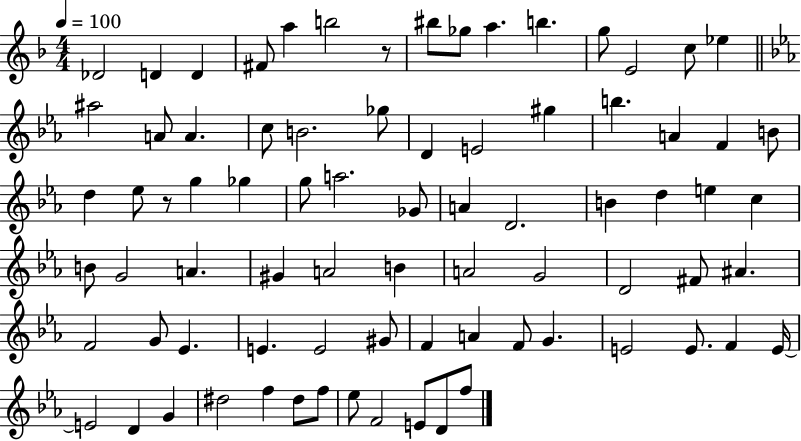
Db4/h D4/q D4/q F#4/e A5/q B5/h R/e B#5/e Gb5/e A5/q. B5/q. G5/e E4/h C5/e Eb5/q A#5/h A4/e A4/q. C5/e B4/h. Gb5/e D4/q E4/h G#5/q B5/q. A4/q F4/q B4/e D5/q Eb5/e R/e G5/q Gb5/q G5/e A5/h. Gb4/e A4/q D4/h. B4/q D5/q E5/q C5/q B4/e G4/h A4/q. G#4/q A4/h B4/q A4/h G4/h D4/h F#4/e A#4/q. F4/h G4/e Eb4/q. E4/q. E4/h G#4/e F4/q A4/q F4/e G4/q. E4/h E4/e. F4/q E4/s E4/h D4/q G4/q D#5/h F5/q D#5/e F5/e Eb5/e F4/h E4/e D4/e F5/e